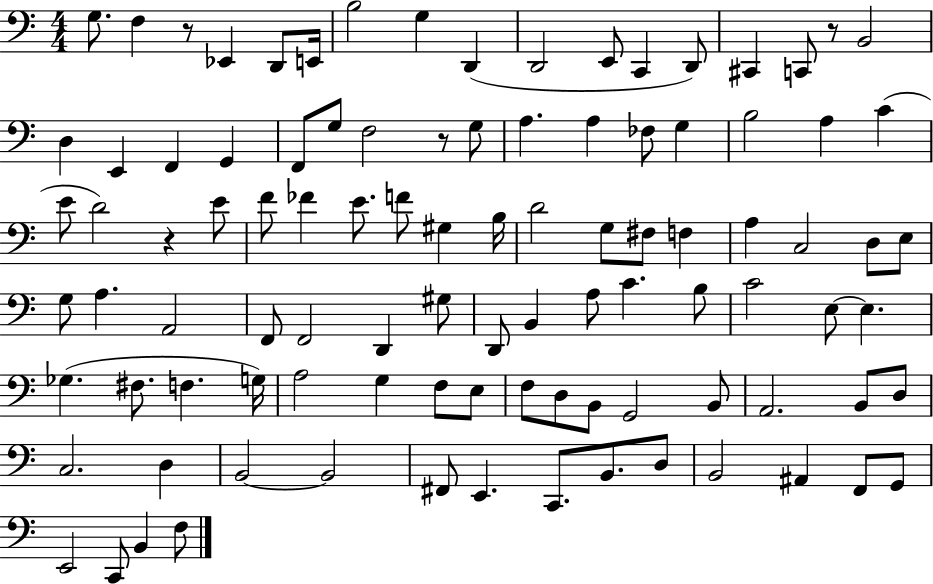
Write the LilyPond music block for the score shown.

{
  \clef bass
  \numericTimeSignature
  \time 4/4
  \key c \major
  g8. f4 r8 ees,4 d,8 e,16 | b2 g4 d,4( | d,2 e,8 c,4 d,8) | cis,4 c,8 r8 b,2 | \break d4 e,4 f,4 g,4 | f,8 g8 f2 r8 g8 | a4. a4 fes8 g4 | b2 a4 c'4( | \break e'8 d'2) r4 e'8 | f'8 fes'4 e'8. f'8 gis4 b16 | d'2 g8 fis8 f4 | a4 c2 d8 e8 | \break g8 a4. a,2 | f,8 f,2 d,4 gis8 | d,8 b,4 a8 c'4. b8 | c'2 e8~ e4. | \break ges4.( fis8. f4. g16) | a2 g4 f8 e8 | f8 d8 b,8 g,2 b,8 | a,2. b,8 d8 | \break c2. d4 | b,2~ b,2 | fis,8 e,4. c,8. b,8. d8 | b,2 ais,4 f,8 g,8 | \break e,2 c,8 b,4 f8 | \bar "|."
}